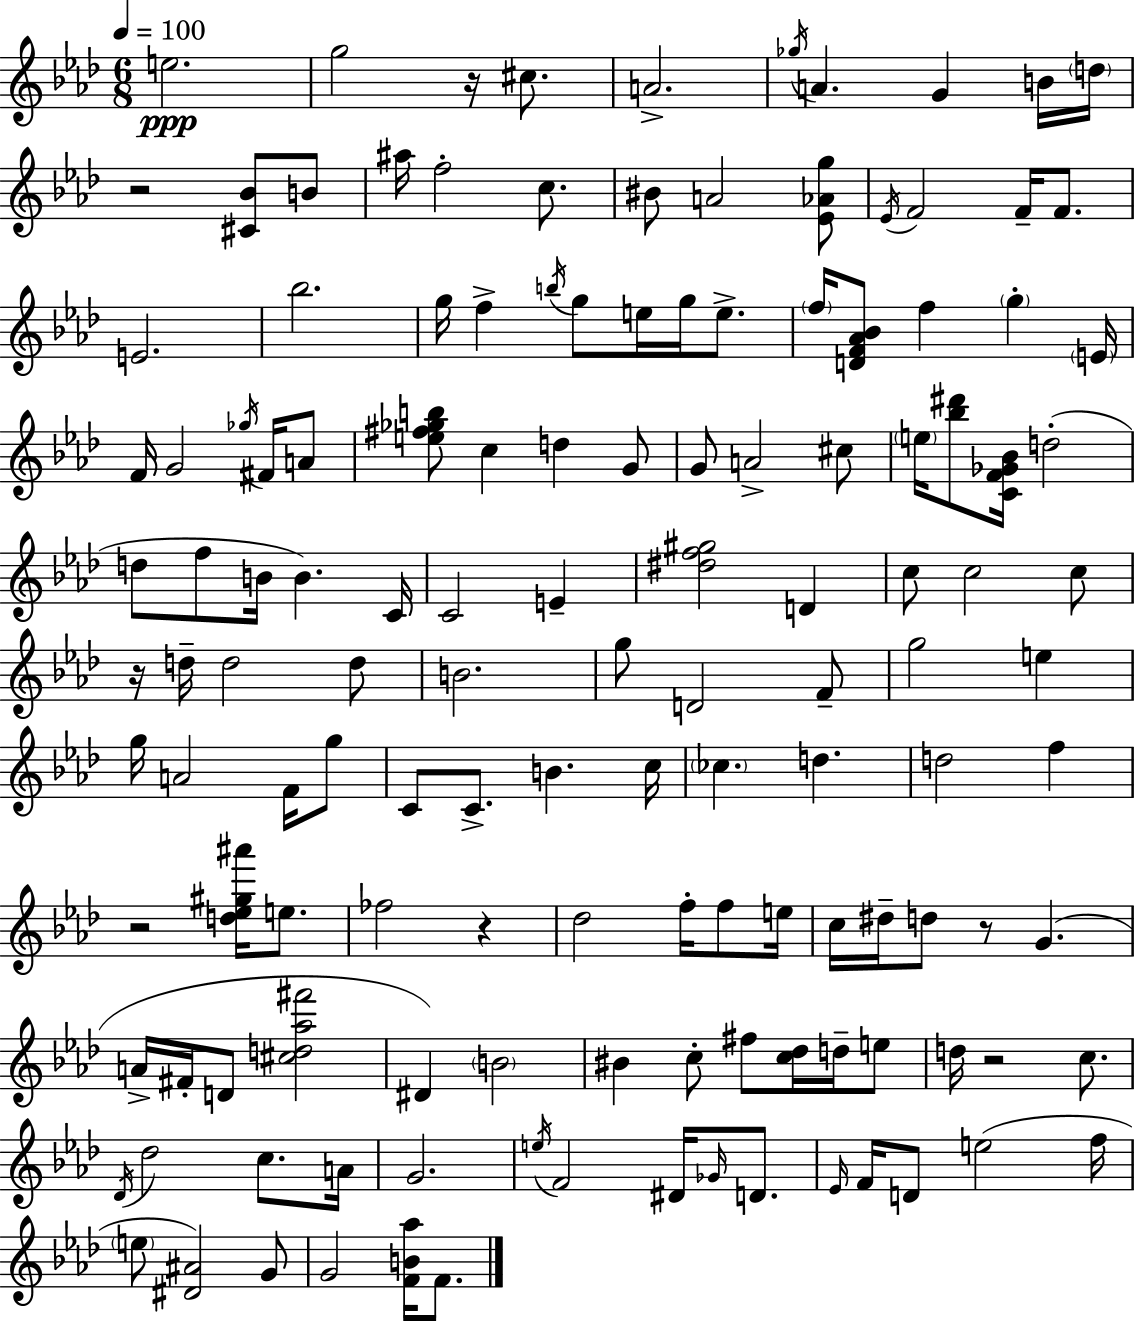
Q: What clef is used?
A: treble